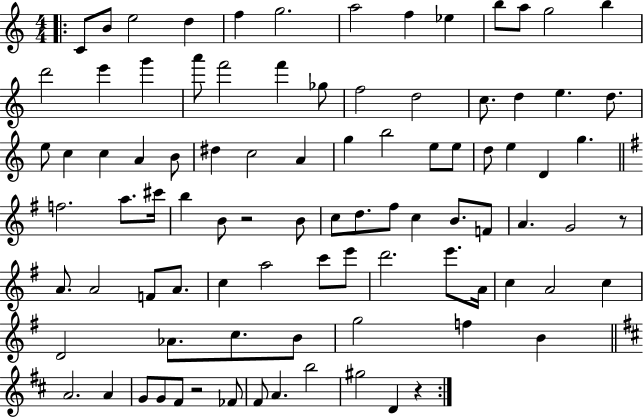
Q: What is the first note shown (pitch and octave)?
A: C4